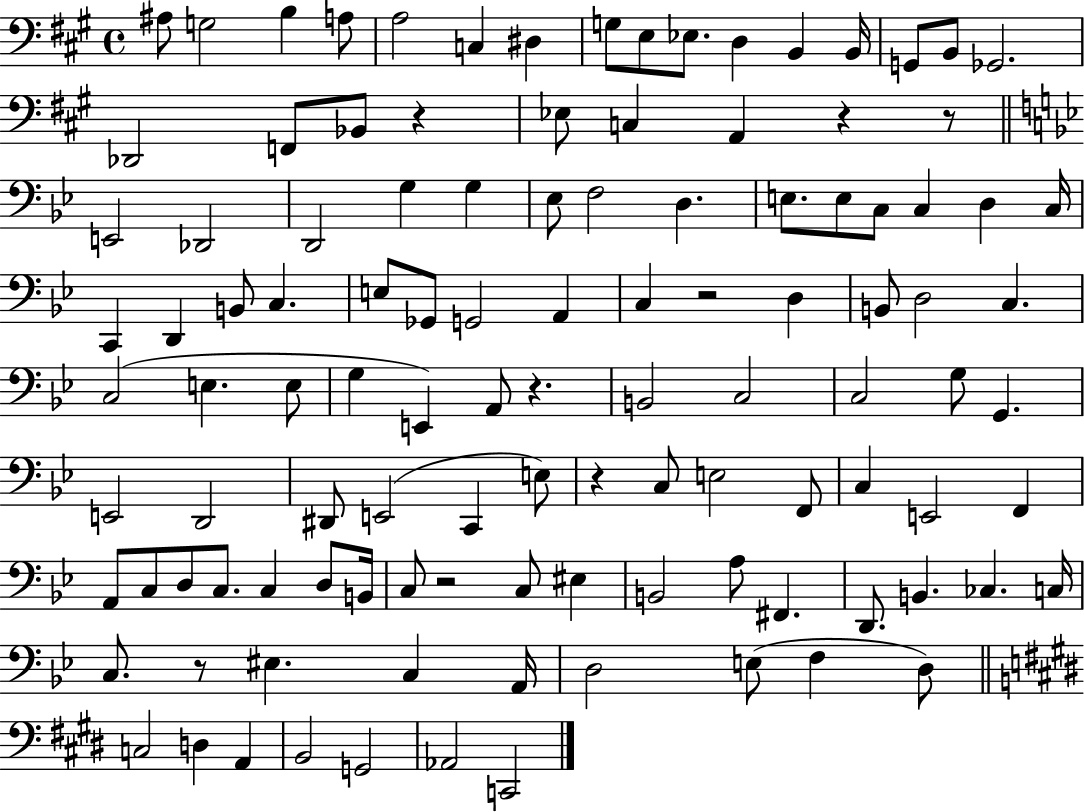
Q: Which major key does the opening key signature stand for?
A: A major